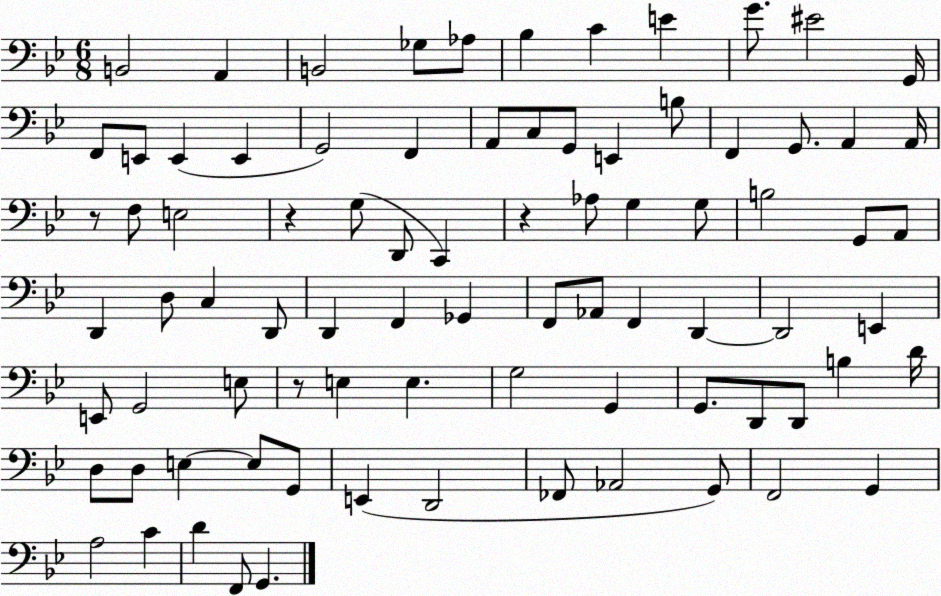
X:1
T:
M:6/8
L:1/8
K:Bb clef=bass
=B,,4 A,,2 | =B,,4 _G, _A, | B,2 C2 =E2 | G3/2 ^E4 G,,/2 |
F,, =E,, (=E,,2 =E,,2 | G,,4) F,,2 | A,, C, G,, =E,,2 =B, | F,,2 G,,3/2 A,,2 A,,/2 |
z F, =E,4 | z2 (G, D,, C,,2) | z2 _A, G,2 G, | =B,4 G,, A,, |
D,,2 D, C,2 D,, | D,,2 F,,2 _G,,2 | F,, _A,, F,,2 D,,2- | D,,4 =E,,2 |
=E,, G,,4 =E, | z =E,2 =E,3 | G,4 G,,2 | G,,3/2 D,, D,, =B,2 D/2 |
D, D, =E,2- =E, G,, | (=E,,2 D,,4 | _F,, _A,,4 G,,) | F,,4 G,,2 |
A,4 C2 | D2 F,, G,,3 |]